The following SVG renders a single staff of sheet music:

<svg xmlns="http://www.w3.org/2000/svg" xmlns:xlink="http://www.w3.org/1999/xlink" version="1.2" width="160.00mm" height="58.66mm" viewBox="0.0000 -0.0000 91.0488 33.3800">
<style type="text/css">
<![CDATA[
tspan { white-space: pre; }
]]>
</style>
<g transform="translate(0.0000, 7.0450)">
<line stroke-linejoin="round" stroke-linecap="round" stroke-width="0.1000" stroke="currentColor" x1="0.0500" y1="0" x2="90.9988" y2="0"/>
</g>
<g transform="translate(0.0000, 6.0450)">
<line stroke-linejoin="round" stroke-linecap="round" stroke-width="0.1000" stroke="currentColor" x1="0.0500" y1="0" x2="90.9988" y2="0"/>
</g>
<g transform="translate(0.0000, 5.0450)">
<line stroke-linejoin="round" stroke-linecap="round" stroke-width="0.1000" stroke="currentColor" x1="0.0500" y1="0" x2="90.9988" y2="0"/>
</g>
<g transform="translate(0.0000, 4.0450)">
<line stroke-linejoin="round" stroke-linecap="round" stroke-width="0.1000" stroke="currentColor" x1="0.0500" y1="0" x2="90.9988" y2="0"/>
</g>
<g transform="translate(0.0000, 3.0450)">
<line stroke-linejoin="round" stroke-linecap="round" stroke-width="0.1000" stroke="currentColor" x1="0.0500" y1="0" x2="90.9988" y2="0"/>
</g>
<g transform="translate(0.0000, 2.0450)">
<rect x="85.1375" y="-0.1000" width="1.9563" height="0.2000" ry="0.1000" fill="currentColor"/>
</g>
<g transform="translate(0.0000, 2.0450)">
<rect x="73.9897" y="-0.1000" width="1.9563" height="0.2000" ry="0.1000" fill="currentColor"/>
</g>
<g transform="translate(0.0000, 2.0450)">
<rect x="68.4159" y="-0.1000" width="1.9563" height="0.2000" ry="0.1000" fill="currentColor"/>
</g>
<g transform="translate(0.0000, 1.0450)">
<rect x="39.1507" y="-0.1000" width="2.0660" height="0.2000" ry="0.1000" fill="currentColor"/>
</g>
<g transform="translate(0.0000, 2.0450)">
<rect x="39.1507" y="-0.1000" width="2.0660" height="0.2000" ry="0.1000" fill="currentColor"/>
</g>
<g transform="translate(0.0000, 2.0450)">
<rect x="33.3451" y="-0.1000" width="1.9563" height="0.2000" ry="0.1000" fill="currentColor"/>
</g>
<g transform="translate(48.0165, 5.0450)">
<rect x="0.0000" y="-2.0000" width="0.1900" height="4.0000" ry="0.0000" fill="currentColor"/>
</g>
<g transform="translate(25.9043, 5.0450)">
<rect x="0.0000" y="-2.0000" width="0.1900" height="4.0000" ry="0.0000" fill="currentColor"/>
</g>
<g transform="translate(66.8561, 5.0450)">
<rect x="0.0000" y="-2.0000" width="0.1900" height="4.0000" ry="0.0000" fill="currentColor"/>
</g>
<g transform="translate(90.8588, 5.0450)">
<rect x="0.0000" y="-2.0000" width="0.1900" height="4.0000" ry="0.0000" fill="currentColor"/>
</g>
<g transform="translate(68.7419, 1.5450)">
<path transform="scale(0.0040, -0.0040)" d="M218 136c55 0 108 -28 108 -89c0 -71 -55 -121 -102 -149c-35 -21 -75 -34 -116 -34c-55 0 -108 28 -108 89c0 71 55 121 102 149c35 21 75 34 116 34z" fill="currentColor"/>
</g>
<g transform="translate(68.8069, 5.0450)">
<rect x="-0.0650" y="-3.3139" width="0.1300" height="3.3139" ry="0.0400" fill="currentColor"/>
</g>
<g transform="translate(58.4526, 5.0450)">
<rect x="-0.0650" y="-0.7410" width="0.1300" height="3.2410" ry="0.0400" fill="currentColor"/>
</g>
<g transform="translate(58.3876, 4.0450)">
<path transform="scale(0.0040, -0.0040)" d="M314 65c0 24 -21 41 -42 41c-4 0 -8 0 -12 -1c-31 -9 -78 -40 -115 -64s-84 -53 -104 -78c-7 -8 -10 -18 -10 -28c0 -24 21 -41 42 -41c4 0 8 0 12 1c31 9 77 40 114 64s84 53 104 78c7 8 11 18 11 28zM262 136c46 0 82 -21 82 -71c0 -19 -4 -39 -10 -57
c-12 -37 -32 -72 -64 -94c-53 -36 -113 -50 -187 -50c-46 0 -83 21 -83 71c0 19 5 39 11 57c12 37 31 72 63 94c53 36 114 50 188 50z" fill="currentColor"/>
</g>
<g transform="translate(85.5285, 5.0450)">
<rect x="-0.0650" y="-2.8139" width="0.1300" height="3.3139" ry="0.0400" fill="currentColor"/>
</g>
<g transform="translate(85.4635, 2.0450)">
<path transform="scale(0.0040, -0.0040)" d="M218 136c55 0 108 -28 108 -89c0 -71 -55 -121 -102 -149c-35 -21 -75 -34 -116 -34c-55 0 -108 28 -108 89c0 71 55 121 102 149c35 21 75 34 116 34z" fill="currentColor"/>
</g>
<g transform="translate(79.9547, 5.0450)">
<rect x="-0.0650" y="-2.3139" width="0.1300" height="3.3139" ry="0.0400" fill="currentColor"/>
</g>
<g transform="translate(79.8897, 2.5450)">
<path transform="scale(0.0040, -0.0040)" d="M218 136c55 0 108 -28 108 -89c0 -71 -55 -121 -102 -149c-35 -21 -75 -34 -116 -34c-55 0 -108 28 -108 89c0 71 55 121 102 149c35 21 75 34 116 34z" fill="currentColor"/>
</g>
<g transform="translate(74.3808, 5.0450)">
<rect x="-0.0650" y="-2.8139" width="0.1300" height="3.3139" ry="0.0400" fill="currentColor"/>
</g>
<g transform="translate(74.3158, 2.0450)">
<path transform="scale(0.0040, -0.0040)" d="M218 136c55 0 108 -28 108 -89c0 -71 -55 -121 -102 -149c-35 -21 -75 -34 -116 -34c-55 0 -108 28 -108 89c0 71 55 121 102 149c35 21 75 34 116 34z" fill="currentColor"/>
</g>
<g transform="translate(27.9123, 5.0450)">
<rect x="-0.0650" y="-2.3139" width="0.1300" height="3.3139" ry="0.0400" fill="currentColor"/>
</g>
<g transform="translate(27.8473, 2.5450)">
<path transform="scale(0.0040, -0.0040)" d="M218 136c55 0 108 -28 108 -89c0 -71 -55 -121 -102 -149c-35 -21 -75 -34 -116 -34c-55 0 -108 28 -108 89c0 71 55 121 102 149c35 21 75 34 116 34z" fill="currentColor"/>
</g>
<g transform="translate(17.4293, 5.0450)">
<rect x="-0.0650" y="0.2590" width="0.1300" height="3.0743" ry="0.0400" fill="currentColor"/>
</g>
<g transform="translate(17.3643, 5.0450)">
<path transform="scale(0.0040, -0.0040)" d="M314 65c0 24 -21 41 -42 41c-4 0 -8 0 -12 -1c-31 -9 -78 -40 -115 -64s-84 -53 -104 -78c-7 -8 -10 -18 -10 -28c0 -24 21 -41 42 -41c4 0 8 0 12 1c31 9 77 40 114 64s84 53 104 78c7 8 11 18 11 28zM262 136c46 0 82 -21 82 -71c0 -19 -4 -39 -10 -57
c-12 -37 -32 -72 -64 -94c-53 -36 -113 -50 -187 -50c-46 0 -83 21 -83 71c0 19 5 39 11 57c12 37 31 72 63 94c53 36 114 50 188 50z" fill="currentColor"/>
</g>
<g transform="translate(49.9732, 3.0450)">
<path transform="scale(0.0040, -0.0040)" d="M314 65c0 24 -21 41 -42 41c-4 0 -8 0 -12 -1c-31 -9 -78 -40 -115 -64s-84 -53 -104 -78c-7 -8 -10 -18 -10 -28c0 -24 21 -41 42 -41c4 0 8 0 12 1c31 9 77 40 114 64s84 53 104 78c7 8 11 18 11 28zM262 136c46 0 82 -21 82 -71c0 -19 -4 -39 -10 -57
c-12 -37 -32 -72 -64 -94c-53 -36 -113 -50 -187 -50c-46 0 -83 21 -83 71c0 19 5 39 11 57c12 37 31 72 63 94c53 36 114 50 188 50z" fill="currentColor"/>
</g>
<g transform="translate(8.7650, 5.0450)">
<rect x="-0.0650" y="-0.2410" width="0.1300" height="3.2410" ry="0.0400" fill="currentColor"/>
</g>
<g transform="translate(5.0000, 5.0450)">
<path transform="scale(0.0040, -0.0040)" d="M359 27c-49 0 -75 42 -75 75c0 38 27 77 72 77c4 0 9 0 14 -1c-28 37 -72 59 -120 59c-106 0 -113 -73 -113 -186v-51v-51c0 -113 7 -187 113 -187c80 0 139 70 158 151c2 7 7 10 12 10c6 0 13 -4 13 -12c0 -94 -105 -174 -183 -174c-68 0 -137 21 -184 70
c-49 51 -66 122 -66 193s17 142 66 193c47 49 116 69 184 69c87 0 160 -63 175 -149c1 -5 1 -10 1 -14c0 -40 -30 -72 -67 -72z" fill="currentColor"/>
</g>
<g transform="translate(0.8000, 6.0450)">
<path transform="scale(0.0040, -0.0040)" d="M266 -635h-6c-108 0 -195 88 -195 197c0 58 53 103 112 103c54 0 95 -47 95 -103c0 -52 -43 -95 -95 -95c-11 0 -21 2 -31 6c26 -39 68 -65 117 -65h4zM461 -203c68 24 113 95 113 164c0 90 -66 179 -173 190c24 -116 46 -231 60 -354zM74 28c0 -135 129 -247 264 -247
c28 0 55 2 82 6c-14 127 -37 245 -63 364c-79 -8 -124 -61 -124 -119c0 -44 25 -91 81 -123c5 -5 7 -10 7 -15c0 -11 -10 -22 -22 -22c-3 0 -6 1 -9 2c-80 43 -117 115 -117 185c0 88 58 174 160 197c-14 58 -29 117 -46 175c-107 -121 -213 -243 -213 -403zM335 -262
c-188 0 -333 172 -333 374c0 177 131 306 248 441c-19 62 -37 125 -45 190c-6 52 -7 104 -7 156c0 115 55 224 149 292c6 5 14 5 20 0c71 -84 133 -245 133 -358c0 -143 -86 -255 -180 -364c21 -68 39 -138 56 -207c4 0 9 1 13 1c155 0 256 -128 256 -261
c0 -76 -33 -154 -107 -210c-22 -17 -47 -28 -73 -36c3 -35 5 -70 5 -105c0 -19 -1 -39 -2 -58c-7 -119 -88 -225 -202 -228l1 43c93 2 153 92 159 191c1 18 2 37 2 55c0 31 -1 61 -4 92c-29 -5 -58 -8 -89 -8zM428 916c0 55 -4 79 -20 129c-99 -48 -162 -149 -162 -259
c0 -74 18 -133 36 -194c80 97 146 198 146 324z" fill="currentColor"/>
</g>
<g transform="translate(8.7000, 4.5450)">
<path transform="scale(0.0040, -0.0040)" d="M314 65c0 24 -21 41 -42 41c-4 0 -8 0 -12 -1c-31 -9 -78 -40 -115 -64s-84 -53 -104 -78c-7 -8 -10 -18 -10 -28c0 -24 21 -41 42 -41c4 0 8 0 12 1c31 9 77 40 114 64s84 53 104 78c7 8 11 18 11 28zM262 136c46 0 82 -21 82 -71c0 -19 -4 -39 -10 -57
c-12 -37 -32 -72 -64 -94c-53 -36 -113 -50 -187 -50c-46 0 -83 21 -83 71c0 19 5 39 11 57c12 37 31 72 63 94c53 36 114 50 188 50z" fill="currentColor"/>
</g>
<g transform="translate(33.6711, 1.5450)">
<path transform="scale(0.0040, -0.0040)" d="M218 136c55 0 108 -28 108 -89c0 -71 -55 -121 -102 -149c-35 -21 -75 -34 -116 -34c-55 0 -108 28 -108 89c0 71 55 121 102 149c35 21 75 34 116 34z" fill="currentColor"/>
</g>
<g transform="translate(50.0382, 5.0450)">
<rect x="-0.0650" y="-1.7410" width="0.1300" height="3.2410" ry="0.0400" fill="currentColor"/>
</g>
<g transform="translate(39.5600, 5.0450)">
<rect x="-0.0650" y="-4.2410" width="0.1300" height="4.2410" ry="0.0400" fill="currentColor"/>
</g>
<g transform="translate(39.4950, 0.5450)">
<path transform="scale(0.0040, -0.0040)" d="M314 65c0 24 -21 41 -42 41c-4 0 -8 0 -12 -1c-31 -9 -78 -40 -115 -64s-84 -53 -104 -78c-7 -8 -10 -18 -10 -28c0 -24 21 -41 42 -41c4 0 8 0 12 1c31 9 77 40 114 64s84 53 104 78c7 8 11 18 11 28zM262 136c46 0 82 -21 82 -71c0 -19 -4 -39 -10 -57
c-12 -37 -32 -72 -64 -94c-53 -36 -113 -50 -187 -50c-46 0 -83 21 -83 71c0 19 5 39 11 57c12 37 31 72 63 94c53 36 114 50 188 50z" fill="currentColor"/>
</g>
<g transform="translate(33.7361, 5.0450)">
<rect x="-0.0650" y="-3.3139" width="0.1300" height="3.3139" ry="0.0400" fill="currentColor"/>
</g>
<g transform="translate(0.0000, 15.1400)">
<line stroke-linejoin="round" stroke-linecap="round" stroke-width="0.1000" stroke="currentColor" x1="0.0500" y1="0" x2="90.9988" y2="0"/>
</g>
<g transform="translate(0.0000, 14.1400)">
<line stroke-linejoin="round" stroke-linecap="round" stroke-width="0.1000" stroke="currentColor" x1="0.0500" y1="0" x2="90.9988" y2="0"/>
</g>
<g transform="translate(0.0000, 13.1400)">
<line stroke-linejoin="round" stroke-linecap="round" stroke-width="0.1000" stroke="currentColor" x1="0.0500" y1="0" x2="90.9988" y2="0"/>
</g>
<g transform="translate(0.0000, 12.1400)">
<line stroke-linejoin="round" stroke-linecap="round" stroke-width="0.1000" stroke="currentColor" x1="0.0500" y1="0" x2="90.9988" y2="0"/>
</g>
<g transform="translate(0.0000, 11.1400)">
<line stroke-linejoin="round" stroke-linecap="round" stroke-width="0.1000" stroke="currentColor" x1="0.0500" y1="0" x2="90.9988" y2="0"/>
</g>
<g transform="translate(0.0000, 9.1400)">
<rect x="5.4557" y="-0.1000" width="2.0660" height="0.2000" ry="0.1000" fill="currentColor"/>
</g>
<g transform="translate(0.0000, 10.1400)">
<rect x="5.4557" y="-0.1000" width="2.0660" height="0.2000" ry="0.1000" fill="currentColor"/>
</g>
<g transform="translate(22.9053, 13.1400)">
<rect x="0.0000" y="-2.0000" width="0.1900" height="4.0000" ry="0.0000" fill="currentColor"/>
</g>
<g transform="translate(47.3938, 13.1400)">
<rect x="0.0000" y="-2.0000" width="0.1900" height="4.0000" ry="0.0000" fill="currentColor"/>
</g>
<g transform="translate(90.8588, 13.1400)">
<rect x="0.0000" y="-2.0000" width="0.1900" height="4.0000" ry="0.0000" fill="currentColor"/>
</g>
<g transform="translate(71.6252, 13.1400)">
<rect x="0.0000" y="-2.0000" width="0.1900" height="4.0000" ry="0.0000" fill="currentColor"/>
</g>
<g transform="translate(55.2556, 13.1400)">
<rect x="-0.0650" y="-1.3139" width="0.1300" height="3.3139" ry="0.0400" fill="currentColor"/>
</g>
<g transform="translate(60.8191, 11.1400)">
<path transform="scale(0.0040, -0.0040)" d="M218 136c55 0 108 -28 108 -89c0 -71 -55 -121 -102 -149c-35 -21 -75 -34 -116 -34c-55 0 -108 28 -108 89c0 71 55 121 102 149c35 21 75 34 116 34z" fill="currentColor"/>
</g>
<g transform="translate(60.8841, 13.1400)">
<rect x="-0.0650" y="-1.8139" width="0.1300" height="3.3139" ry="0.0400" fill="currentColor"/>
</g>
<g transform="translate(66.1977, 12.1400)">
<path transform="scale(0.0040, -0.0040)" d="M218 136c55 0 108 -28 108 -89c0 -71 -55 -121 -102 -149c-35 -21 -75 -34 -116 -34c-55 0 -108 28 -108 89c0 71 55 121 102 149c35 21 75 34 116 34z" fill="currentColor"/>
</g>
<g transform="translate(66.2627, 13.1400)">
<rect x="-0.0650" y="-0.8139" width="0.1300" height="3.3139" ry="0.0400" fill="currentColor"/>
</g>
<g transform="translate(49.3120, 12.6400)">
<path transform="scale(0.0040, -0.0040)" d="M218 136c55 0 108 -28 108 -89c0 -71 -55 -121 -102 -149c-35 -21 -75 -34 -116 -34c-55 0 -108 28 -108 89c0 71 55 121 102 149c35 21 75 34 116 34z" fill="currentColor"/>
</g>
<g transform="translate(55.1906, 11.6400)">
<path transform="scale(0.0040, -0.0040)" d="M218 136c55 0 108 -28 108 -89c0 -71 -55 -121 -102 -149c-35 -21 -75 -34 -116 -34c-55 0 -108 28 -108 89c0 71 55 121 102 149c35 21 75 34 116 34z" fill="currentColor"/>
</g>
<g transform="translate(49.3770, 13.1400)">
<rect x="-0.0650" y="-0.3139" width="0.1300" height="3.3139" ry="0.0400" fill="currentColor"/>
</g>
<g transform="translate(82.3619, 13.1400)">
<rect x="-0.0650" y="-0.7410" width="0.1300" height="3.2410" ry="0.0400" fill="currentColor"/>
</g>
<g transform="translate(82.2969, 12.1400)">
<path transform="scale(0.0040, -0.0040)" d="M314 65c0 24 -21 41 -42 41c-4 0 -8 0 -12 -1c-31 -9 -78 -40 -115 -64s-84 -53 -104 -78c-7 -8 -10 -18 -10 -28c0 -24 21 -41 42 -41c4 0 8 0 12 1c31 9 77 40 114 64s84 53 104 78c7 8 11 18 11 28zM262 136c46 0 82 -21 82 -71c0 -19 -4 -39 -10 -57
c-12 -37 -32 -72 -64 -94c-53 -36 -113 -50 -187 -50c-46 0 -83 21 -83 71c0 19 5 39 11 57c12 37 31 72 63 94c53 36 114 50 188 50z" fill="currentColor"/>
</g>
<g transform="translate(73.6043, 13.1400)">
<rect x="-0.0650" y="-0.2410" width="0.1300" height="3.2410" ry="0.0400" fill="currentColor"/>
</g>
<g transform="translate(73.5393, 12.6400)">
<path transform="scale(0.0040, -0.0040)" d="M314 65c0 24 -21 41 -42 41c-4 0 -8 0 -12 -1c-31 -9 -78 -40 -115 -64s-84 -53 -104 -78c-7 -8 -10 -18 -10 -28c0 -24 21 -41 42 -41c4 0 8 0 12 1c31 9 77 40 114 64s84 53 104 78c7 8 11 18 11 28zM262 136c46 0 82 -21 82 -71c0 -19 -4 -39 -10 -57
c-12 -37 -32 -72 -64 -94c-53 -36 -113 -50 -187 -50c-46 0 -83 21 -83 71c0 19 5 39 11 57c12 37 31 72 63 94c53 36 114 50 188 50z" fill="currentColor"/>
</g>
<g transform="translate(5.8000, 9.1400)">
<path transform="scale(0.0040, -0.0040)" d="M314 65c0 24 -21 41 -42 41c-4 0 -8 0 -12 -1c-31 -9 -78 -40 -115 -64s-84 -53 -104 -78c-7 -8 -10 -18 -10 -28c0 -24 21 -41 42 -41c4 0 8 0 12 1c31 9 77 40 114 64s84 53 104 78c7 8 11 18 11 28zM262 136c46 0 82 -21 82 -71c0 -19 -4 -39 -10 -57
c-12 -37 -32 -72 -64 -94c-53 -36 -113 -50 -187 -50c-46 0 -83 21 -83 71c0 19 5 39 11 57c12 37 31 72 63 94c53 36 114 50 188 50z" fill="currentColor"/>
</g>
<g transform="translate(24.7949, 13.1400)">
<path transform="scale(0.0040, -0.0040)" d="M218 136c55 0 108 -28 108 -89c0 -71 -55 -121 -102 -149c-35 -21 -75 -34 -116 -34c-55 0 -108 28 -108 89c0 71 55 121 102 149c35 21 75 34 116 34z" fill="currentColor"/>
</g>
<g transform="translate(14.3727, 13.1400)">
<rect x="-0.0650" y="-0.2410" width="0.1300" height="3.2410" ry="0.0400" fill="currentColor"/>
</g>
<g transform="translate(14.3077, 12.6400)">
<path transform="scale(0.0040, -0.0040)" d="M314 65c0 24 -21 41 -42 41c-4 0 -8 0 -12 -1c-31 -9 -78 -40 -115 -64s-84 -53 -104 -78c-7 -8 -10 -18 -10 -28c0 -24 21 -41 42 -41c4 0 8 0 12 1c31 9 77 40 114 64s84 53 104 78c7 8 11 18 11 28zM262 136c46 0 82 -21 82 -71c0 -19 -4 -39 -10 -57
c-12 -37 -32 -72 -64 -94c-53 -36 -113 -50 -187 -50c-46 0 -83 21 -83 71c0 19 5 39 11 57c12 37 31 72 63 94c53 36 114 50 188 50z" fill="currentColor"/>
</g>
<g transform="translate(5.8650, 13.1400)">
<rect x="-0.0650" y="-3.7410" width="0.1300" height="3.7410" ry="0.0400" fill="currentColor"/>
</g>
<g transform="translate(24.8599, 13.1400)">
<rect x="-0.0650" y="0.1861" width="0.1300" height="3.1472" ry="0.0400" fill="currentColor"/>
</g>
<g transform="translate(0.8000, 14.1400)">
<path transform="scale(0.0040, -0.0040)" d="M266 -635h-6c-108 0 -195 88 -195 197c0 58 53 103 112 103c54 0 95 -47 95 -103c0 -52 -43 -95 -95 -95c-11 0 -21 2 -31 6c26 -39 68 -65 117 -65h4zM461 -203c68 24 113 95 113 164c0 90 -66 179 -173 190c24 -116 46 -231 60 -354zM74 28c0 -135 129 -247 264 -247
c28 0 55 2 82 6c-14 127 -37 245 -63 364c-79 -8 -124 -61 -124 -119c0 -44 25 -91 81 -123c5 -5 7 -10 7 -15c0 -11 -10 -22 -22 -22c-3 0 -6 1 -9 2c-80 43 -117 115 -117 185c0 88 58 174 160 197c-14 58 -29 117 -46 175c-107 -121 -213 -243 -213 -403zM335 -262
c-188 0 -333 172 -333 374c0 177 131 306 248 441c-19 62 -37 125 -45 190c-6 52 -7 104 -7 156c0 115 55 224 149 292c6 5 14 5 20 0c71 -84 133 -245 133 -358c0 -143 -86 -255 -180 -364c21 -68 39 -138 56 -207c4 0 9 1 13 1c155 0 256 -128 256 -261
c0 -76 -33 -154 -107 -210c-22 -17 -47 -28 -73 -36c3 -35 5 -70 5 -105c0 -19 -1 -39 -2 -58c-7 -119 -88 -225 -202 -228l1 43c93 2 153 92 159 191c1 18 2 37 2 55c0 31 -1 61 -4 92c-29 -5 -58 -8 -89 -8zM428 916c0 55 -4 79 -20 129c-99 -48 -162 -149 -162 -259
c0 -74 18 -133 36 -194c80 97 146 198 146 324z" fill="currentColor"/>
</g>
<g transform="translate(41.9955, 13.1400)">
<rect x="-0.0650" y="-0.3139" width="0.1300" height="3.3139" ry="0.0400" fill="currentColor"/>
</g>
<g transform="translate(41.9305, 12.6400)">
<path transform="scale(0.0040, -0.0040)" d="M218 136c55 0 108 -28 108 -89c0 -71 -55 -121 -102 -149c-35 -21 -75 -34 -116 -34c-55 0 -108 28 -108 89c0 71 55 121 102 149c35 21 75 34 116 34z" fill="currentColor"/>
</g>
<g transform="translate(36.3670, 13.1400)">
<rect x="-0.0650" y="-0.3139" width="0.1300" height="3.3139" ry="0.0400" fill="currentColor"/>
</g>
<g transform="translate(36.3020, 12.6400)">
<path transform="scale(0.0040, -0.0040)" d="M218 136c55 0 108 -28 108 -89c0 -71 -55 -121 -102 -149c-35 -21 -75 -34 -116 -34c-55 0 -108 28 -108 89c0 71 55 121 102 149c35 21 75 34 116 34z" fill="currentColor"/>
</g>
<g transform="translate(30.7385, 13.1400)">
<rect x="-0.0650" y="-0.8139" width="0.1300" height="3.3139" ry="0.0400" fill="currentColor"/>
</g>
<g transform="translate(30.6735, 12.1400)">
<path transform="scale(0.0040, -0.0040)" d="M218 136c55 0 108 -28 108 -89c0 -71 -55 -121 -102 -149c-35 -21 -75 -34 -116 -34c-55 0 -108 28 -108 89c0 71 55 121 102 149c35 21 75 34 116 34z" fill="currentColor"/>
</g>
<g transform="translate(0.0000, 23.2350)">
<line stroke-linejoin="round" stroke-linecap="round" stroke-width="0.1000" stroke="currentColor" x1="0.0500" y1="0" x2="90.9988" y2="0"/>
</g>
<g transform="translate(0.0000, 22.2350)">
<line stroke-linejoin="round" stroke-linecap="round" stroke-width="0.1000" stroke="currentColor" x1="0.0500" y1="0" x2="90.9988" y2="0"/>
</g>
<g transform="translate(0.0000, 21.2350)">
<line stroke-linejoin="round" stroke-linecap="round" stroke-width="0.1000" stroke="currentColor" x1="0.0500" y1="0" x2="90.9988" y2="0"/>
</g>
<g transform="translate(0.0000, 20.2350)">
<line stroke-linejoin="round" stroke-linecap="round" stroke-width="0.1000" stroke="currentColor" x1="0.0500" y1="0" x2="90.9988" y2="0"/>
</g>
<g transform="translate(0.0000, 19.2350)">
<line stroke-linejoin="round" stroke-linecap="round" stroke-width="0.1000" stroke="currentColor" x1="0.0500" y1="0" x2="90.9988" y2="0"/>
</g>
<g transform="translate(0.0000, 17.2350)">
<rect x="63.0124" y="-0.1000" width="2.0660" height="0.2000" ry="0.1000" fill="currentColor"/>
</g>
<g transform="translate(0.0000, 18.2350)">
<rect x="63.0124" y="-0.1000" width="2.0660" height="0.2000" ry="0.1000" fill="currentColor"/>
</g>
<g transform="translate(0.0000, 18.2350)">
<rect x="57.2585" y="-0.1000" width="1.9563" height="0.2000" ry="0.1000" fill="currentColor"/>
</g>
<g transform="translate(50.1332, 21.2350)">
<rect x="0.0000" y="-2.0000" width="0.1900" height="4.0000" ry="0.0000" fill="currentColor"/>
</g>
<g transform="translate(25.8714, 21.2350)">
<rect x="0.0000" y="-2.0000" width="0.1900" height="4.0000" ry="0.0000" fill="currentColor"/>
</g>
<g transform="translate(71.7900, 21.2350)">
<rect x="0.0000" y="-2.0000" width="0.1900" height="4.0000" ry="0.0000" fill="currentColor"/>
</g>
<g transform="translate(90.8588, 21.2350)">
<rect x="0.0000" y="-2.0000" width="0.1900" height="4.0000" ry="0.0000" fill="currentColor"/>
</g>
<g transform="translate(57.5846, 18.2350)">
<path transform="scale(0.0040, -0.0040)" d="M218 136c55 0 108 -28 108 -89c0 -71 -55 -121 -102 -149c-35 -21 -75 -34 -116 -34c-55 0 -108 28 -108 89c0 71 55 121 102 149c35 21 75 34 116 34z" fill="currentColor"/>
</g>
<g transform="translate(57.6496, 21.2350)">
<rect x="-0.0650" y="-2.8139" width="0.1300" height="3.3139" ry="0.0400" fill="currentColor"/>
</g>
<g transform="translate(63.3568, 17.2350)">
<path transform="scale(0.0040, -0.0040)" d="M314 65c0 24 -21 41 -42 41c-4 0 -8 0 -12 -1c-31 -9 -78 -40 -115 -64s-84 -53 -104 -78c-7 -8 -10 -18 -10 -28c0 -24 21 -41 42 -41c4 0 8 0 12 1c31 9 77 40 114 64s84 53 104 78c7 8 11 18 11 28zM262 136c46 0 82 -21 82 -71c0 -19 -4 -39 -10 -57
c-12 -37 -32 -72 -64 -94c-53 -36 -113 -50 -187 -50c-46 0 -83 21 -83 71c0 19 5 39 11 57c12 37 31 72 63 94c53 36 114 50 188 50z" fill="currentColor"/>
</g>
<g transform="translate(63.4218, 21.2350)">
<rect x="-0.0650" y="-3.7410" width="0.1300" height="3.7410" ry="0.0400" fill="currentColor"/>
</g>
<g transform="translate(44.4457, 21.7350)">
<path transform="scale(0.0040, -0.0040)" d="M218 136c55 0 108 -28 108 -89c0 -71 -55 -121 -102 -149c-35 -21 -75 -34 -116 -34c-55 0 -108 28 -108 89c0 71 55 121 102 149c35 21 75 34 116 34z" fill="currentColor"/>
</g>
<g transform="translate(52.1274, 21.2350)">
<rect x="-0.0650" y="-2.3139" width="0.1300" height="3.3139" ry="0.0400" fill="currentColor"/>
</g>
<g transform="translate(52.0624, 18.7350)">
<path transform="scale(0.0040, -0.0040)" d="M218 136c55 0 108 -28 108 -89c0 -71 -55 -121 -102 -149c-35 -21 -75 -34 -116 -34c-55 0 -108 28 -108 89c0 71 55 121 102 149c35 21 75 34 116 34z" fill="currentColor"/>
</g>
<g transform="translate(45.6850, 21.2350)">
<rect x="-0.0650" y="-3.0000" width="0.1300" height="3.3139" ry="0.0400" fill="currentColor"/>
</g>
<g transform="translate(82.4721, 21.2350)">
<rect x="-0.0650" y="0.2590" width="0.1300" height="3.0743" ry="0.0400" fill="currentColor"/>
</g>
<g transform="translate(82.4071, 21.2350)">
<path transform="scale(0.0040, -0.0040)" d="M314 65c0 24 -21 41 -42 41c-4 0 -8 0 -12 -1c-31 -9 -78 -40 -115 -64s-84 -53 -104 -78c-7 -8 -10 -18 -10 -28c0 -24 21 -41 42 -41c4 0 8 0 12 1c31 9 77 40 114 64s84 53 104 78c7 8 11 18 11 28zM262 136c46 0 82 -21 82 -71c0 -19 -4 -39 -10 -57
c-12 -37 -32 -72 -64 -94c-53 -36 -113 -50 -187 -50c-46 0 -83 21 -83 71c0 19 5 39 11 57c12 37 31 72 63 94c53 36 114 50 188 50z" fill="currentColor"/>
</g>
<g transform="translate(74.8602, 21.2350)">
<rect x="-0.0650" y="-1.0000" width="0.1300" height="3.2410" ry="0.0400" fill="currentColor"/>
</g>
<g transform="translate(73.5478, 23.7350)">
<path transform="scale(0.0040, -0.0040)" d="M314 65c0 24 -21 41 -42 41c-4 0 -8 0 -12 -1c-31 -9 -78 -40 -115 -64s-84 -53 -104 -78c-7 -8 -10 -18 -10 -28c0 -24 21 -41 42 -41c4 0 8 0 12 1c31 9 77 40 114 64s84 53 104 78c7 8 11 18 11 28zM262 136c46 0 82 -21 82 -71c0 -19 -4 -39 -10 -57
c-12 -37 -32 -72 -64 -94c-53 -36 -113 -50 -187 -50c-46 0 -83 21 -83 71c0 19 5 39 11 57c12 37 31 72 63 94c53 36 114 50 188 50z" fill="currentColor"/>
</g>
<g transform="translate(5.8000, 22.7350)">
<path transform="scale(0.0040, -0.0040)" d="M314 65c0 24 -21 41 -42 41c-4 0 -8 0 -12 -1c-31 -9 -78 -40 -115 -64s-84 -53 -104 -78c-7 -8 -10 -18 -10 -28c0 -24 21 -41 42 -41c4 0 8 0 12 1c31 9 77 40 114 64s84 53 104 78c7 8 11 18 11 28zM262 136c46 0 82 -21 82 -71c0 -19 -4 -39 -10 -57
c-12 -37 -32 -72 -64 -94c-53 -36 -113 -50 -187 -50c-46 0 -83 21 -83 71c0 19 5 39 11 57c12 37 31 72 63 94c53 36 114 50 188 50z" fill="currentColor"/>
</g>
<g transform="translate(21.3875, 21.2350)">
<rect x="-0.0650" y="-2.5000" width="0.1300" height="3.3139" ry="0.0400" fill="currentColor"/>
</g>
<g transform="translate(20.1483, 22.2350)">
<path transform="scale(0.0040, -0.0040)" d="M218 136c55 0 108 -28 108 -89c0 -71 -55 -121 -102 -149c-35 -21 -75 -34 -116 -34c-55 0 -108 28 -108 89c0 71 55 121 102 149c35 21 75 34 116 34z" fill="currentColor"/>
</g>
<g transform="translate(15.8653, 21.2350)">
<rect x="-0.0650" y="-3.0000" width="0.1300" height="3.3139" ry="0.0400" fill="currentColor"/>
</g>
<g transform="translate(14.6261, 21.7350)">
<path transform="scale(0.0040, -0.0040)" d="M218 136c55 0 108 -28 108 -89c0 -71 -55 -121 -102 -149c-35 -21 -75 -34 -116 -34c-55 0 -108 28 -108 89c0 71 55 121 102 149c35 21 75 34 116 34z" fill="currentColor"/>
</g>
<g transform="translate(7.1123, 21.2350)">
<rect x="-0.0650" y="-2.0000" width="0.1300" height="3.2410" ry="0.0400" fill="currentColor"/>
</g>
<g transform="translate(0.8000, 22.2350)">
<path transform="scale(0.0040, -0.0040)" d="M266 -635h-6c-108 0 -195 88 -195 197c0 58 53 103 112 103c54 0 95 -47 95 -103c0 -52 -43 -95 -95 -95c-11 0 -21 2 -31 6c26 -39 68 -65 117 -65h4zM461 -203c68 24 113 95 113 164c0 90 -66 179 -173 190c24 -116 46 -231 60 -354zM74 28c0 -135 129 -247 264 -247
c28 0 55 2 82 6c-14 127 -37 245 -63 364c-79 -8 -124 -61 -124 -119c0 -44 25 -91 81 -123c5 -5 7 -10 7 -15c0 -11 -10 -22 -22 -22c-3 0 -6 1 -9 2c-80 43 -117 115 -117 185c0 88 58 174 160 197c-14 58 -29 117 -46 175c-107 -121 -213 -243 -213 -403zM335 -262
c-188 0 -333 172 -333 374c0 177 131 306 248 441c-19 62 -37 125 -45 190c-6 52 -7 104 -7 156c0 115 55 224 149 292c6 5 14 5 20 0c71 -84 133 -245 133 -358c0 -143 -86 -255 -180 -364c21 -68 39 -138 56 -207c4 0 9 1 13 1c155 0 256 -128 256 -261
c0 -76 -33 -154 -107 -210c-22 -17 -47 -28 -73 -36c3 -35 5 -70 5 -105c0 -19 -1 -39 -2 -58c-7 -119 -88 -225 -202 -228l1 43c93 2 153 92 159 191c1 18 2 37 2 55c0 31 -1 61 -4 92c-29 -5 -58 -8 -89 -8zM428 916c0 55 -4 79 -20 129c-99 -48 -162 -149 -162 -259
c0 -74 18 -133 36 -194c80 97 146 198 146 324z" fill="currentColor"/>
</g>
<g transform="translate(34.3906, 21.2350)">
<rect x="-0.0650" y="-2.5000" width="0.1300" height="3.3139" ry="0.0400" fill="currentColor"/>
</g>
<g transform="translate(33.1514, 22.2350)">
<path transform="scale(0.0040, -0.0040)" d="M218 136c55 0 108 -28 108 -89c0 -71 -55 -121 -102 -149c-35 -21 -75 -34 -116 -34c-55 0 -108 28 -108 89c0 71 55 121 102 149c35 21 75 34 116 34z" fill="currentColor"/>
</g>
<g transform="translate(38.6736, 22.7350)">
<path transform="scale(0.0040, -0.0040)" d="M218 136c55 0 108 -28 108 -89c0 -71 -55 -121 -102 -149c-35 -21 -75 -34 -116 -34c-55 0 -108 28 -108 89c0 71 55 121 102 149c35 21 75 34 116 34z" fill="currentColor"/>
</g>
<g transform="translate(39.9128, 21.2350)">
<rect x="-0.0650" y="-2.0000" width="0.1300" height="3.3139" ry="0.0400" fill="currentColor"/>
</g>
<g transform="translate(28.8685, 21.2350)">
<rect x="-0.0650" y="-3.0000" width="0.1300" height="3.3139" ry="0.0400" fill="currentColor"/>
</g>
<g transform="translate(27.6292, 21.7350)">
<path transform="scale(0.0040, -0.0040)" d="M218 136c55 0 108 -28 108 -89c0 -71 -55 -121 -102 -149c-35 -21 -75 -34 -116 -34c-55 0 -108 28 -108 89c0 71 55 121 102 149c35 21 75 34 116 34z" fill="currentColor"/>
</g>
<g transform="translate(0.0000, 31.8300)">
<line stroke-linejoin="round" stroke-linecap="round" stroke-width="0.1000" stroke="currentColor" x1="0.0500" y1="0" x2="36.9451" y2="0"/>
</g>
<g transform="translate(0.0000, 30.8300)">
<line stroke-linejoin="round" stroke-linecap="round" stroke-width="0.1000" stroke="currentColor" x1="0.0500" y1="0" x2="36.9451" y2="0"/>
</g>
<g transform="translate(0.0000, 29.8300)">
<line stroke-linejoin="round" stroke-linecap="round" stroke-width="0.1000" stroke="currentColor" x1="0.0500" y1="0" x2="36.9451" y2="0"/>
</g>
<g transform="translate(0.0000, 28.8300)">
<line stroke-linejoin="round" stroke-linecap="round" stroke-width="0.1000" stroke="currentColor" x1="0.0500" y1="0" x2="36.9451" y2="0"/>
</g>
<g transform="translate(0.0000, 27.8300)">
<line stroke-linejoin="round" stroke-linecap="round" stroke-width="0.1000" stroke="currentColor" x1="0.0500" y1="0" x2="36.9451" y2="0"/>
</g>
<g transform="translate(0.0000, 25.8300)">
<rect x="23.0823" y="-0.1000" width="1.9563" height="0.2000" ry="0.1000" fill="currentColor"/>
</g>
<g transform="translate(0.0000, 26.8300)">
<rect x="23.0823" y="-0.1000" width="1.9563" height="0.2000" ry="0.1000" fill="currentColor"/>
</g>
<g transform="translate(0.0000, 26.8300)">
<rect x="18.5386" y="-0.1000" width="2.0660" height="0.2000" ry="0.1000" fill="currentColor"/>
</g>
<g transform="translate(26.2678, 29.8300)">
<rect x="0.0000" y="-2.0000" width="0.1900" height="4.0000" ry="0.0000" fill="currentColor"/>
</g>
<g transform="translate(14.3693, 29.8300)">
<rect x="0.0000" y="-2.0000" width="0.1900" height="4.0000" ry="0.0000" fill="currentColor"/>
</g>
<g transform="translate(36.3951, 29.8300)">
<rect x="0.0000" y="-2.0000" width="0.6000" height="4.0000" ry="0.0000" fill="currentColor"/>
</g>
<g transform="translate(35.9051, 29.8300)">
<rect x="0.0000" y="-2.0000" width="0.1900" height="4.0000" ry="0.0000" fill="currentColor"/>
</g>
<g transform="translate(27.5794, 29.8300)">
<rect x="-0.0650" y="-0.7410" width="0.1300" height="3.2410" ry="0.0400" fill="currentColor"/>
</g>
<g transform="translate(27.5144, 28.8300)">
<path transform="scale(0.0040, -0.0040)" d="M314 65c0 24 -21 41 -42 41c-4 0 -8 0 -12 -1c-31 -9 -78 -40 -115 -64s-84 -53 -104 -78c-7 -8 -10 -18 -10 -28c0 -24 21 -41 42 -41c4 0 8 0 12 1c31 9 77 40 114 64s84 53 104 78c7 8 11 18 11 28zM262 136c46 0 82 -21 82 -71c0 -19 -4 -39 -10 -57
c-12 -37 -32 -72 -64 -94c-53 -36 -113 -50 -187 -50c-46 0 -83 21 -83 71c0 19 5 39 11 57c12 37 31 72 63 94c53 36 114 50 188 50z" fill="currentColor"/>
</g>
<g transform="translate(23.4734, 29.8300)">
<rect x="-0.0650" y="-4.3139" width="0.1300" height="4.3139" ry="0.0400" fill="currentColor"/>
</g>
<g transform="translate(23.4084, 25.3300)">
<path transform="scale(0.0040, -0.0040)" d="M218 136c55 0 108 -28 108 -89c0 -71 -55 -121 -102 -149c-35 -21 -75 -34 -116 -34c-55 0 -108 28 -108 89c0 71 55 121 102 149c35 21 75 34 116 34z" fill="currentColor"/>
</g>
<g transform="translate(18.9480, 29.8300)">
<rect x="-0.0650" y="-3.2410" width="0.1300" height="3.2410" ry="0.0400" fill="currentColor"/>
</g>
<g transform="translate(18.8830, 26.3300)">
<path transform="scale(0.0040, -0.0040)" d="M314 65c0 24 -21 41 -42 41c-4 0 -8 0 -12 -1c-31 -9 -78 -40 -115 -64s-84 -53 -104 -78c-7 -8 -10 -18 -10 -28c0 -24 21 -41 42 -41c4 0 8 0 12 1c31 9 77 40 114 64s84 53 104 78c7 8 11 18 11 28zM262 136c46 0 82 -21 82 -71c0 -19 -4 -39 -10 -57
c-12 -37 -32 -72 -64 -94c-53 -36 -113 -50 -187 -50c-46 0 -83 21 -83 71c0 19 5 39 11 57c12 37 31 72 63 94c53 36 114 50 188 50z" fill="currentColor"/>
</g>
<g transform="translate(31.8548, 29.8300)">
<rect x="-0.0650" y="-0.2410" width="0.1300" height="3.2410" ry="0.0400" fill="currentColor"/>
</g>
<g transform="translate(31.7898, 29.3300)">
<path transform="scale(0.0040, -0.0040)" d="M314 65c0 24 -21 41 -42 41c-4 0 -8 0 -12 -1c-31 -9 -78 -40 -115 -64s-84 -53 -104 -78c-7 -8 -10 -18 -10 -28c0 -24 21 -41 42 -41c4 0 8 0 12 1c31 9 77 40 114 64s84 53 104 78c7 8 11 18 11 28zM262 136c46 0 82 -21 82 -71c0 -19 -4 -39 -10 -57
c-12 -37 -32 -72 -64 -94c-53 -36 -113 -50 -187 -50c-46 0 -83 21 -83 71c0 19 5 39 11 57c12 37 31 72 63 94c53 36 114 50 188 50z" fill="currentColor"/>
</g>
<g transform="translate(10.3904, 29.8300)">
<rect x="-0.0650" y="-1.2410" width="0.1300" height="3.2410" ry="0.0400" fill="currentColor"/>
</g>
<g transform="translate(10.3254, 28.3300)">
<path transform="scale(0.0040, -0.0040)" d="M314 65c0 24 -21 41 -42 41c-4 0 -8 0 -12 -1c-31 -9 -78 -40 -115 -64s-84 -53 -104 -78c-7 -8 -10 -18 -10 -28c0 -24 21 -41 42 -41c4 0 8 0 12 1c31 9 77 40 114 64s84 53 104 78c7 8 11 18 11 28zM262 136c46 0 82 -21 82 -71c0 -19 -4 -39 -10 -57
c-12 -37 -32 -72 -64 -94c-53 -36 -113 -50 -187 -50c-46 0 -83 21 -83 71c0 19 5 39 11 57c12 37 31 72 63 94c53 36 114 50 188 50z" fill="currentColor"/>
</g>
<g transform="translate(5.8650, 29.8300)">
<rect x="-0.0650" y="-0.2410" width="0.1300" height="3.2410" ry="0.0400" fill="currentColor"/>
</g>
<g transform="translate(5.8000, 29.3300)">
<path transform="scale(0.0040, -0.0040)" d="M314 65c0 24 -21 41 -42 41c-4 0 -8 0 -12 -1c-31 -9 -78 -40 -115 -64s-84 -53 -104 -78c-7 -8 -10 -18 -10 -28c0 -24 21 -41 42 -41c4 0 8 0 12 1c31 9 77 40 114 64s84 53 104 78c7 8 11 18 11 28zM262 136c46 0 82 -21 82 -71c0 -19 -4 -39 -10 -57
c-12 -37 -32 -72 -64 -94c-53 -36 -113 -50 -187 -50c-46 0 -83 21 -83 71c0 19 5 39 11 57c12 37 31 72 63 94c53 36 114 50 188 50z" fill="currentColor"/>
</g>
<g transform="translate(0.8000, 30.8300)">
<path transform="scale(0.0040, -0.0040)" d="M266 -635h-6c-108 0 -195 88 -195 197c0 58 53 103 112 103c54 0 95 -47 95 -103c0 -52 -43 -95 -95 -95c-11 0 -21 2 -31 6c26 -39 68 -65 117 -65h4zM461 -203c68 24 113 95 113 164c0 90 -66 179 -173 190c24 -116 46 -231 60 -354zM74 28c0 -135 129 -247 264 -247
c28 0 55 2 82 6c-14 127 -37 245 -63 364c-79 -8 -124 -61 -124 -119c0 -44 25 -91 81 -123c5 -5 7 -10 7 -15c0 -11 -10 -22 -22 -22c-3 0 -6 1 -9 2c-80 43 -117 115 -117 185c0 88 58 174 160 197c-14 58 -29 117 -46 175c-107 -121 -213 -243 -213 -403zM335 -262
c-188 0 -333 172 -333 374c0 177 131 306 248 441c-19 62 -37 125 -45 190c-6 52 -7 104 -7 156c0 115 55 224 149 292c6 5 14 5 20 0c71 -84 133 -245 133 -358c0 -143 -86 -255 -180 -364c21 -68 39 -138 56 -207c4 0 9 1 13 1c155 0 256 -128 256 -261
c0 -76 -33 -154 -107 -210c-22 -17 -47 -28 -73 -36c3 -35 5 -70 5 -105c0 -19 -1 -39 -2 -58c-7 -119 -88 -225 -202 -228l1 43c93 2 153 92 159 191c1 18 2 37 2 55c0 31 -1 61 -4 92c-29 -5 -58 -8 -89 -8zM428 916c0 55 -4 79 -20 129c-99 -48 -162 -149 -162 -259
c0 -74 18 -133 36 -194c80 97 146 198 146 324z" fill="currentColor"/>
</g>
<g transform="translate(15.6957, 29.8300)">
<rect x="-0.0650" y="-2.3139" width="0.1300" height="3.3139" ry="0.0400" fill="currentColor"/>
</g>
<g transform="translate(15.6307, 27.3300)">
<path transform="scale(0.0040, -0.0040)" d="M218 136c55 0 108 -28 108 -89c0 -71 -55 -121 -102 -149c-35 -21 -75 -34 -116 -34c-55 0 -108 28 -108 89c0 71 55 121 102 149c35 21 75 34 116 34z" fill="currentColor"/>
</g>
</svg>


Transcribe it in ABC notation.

X:1
T:
M:C
L:1/8
K:C
c4 B4 | g2 b2 d'4 | f4 d4 | b2 a2 g2 a2 |
c'4 c4 | B2 d2 c2 c2 | c2 e2 f2 d2 | c4 d4 |
F4 A2 G2 | A2 G2 F2 A2 | g2 a2 c'4 | D4 B4 |
c4 e4 | g2 b4 d'2 | d4 c4 |]